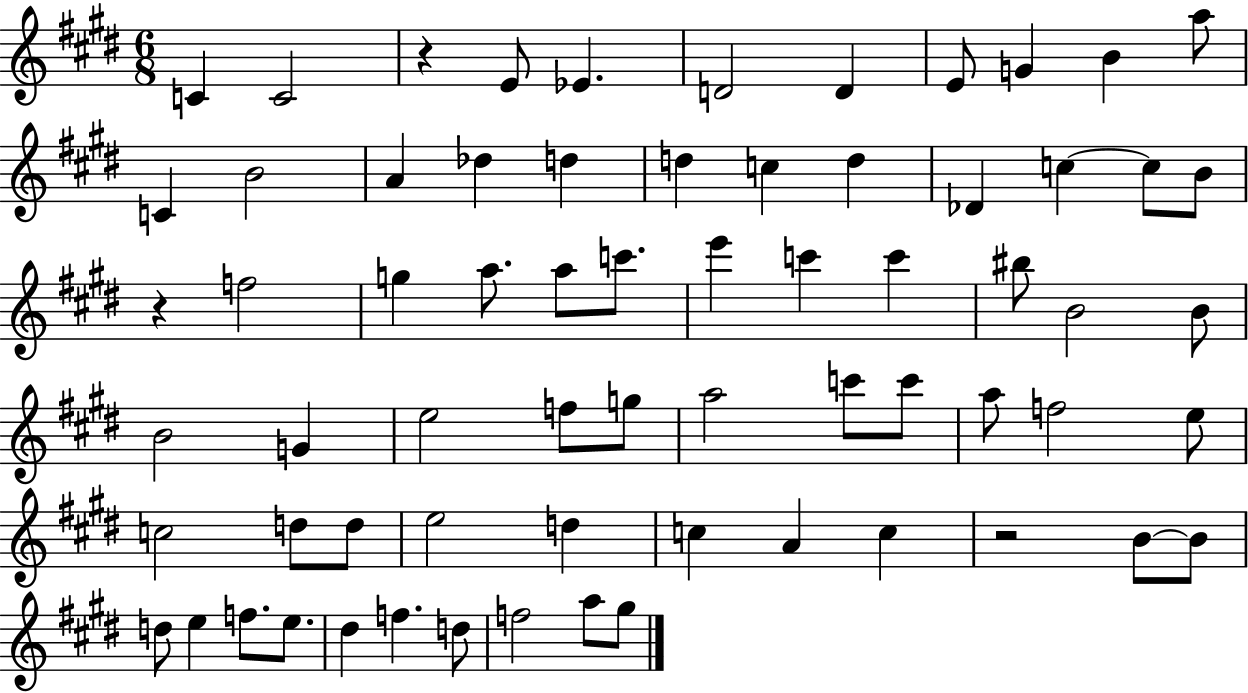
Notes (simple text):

C4/q C4/h R/q E4/e Eb4/q. D4/h D4/q E4/e G4/q B4/q A5/e C4/q B4/h A4/q Db5/q D5/q D5/q C5/q D5/q Db4/q C5/q C5/e B4/e R/q F5/h G5/q A5/e. A5/e C6/e. E6/q C6/q C6/q B#5/e B4/h B4/e B4/h G4/q E5/h F5/e G5/e A5/h C6/e C6/e A5/e F5/h E5/e C5/h D5/e D5/e E5/h D5/q C5/q A4/q C5/q R/h B4/e B4/e D5/e E5/q F5/e. E5/e. D#5/q F5/q. D5/e F5/h A5/e G#5/e